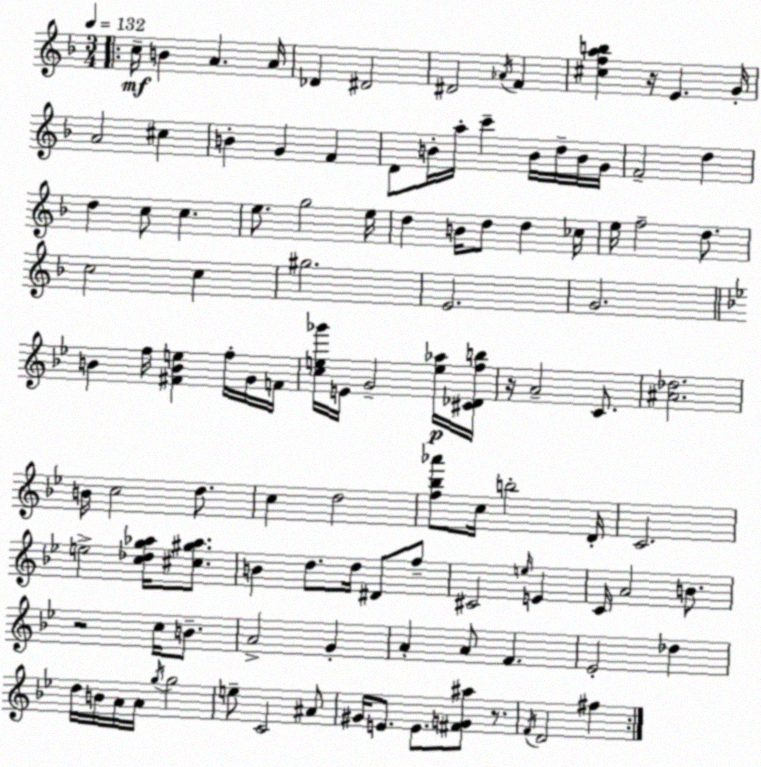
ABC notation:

X:1
T:
M:3/4
L:1/8
Q:1/4=132
K:Dm
|: !mf!!tenuto!c/2 =B2 A3 A/2 | _D2 ^D4 | ^D4 {/_A/2} F2 | [^cfa=b]2 z/2 E3 .G/2 |
A4 ^c2 | .=B2 G2 F2 | D .=B/2 .a/2 !tenuto!c'2 =B/2 !tenuto!d/2 =B/2 G/2 | !tenuto!F4 d2 |
d2 c c3 | e3/2 g4 e/2 | d2 =B/2 d d2 _c/2 | e/2 !tenuto!f4 d3/2 |
c4 c2 | ^g6 | E6 | G6 ||
K:Bb
=B2 f/2 [^F=B=e]2 .=f/2 G/2 =F/2 | [c=e_g']/2 =E/2 !tenuto!=G4 !p![=e_a]/2 [^C_Df=b]/2 | z/2 !tenuto!A4 C3/2 | [^A_d]6 |
=B/2 c4 d3/2 | c2 d4 | [fb_a'] c/2 .=b4 .D/2 | C6 |
!accent!=e4 [c_dg_a]/2 [^c^g_a]3/2 | =B2 d3/2 d/2 ^D !tenuto!f | ^C4 {=e/2} =E2 | C/2 A4 =B3/2 |
z4 c/2 !tenuto!=B3/2 | !accent!A4 .G2 | .A2 A F3 | .E4 _d2 |
d/2 =B/2 A/2 A/2 {/g/2} g4 | !tenuto!=e C4 ^A | ^G/2 =E3/2 =E3/2 [^F=G^a] z3/2 | {/F/2} D4 ^f2 :|